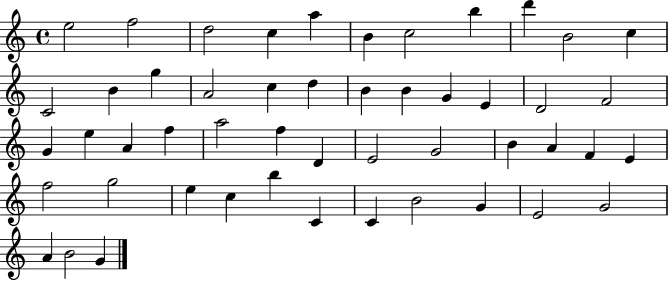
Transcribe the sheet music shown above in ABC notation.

X:1
T:
M:C
L:1/8
K:C
e4 f4 | d4 c2 a2 | B2 c4 b2 | d'2 B4 c2 |
C4 B2 g2 | A4 c2 d2 | B2 B2 G2 E2 | D4 F4 |
G2 e2 A2 f2 | a4 f2 D2 | E4 G4 | B2 A2 F2 E2 |
f4 g4 | e2 c2 b2 C2 | C2 B4 G2 | E4 G4 |
A2 B4 G2 |]